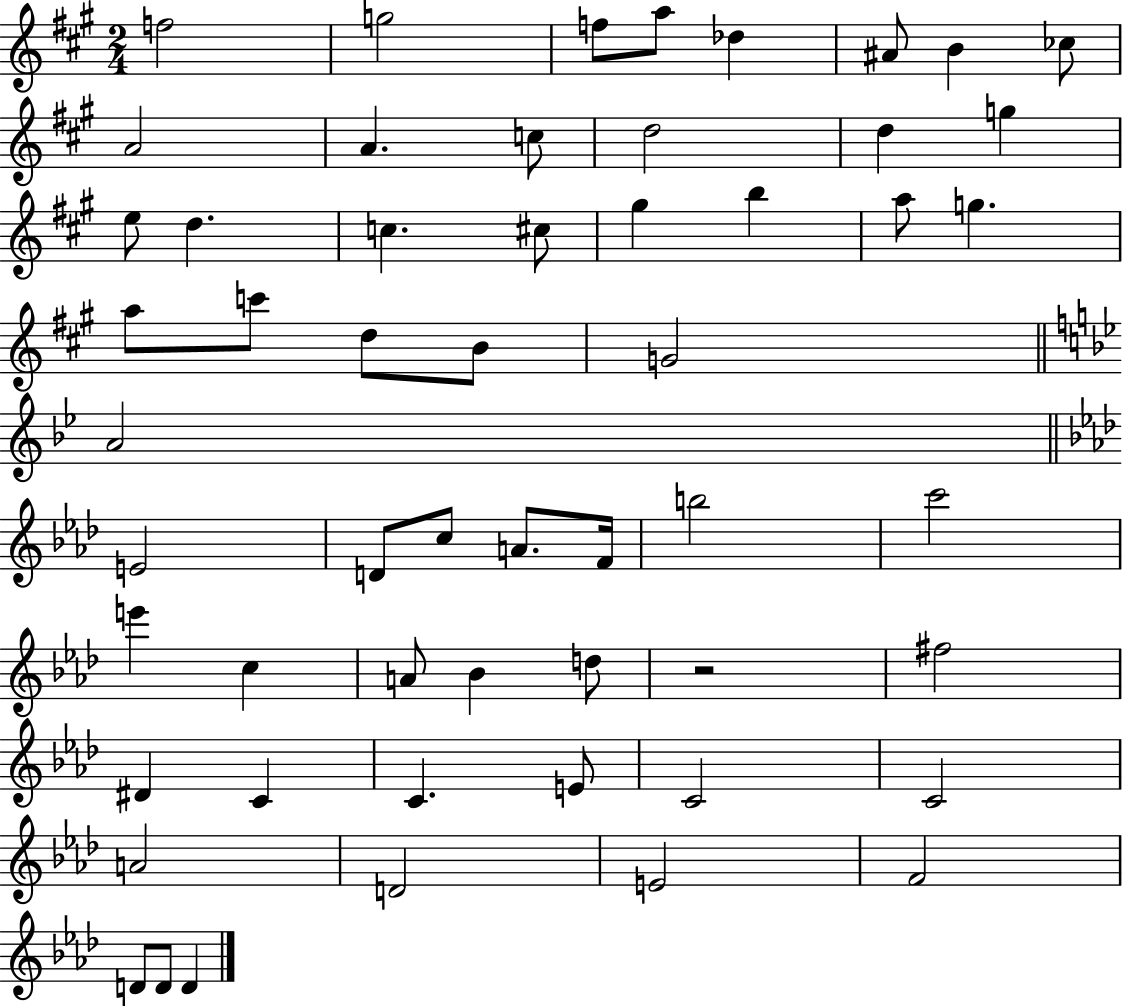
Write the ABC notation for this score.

X:1
T:
M:2/4
L:1/8
K:A
=f4 | =g4 | =f a _d2 | ^A B2 _c |
A4 | A3 =c | d4 | d2 =g2 |
e d3 | =c3 ^c | g2 b2 | a =g3 |
a =c' d B | =G4 ||
K:Gm
A4 ||
K:Fm
=E4 | =D c =A3/2 F/2 | =b4 | c'4 |
=e'2 c2 | =A B2 =d | z4 | ^f4 |
^D2 C2 | C3 =E | C4 | C4 |
=A4 | =D4 | =E4 | F4 |
=D =D =D2 |]